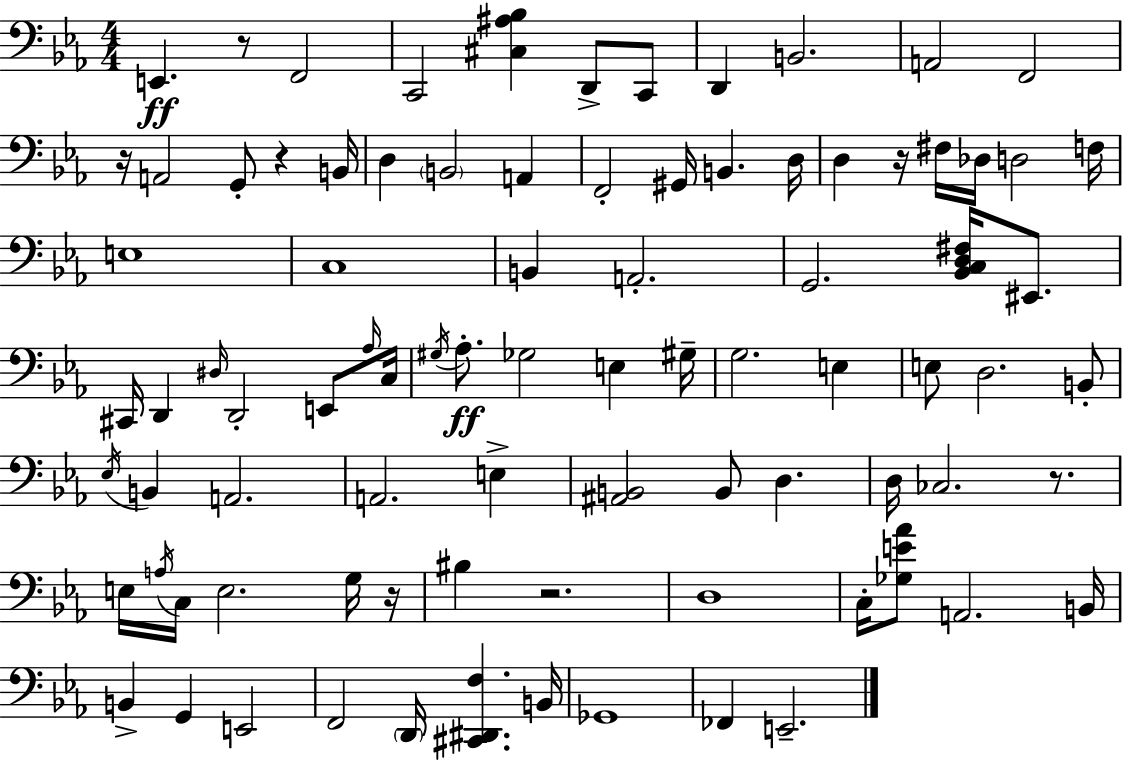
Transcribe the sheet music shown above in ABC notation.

X:1
T:
M:4/4
L:1/8
K:Eb clef=bass
!ff!=E,,3 z F,,4 | C,,4 [^C,^A,B,]2 !accent!D,, =C,, | D,,2 =B,,6 | =A,,4 F,,4 |
z/2 =A,,4 .G,, z2 =B,,/2 | D,2 =B,,4 =A,,2 | .F,,4 ^G,,/2 =B,,3 D,/2 | D,2 z/2 ^F,/2 _D,/2 =D,4 =F,/2 |
=E,8 | C,8 | =B,,2 .=A,,6 | G,,6 [B,,C,D,^F,]/2 ^E,,3/2 |
^C,,/2 D,,2 {^D,/2} .=D,,4 =E,, {A,/2} =C,/2 | {/^G,/2} !ff!.A,3/2 _G,4 =E,2 !tenuto!^G,/2 | G,6 =E,2 | =E, D,6 .=B,, |
{/E,/2} =B,,2 =A,,6 | =A,,6 !accent!=E,2 | [^A,,=B,,]4 =B,, D,3 | D,/2 _C,6 z3/2 |
=E,/2 {/=A,/2} C,/2 =E,6 G,/2 z/2 | ^B,2 z6 | D,8 | .C,/2 [_G,=EA] =A,,6 =B,,/2 |
!accent!=B,,2 G,,2 =E,,4 | F,,4 D,,/2 [^C,,^D,,F,]3 =B,,/2 | _G,,8 | _F,,2 !tenuto!=E,,6 |]